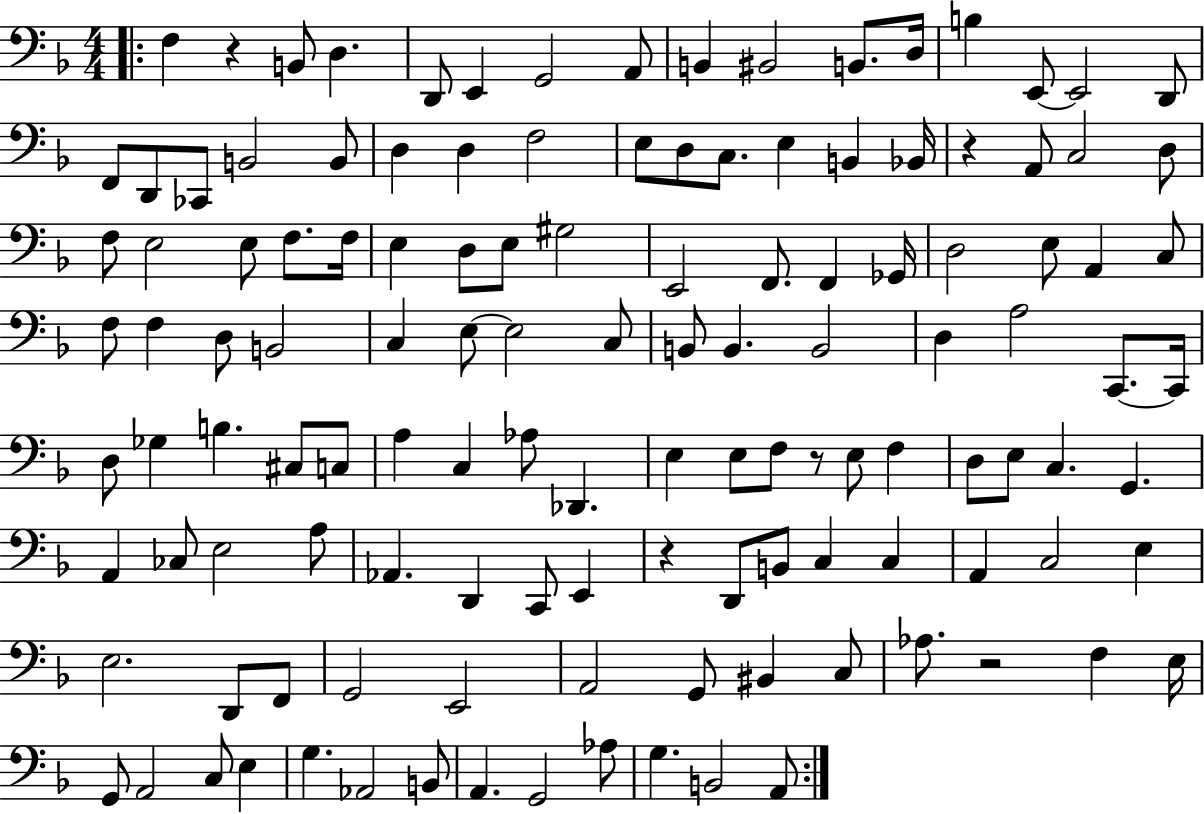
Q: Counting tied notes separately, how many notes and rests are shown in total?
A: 127